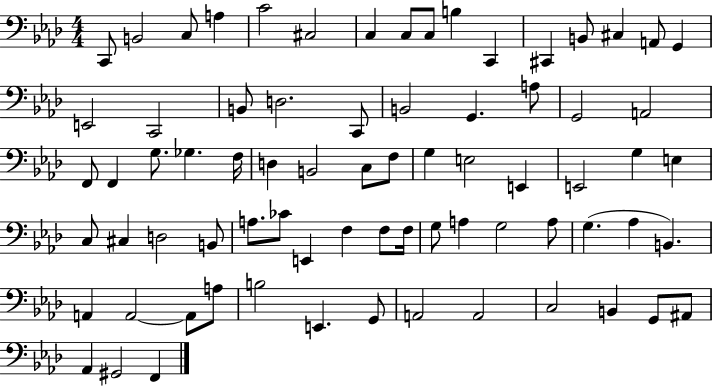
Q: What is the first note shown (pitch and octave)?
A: C2